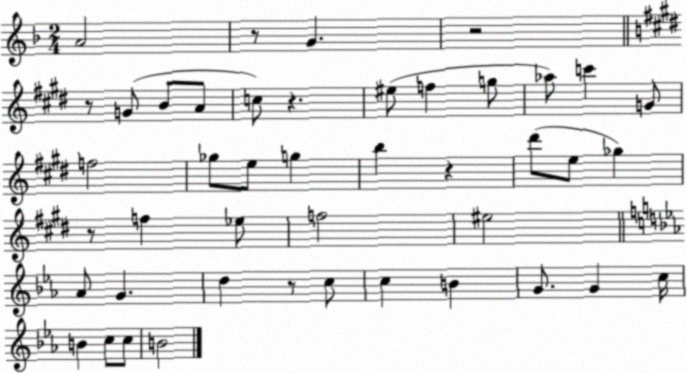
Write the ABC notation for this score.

X:1
T:
M:2/4
L:1/8
K:F
A4 | z G3 | z4 ||
K:E
z (=G B A | =c) z3 | (^e =f2 =g | _a) =c'2 =G |
=f4 | _g e =g2 | b2 z2 | (d' e _g2) |
z =f2 _e | =f4 | ^e4 ||
K:Cm
A G3 | d2 z c | c2 =B2 | G3/2 G2 c/2 |
=B2 c c | =B4 |]